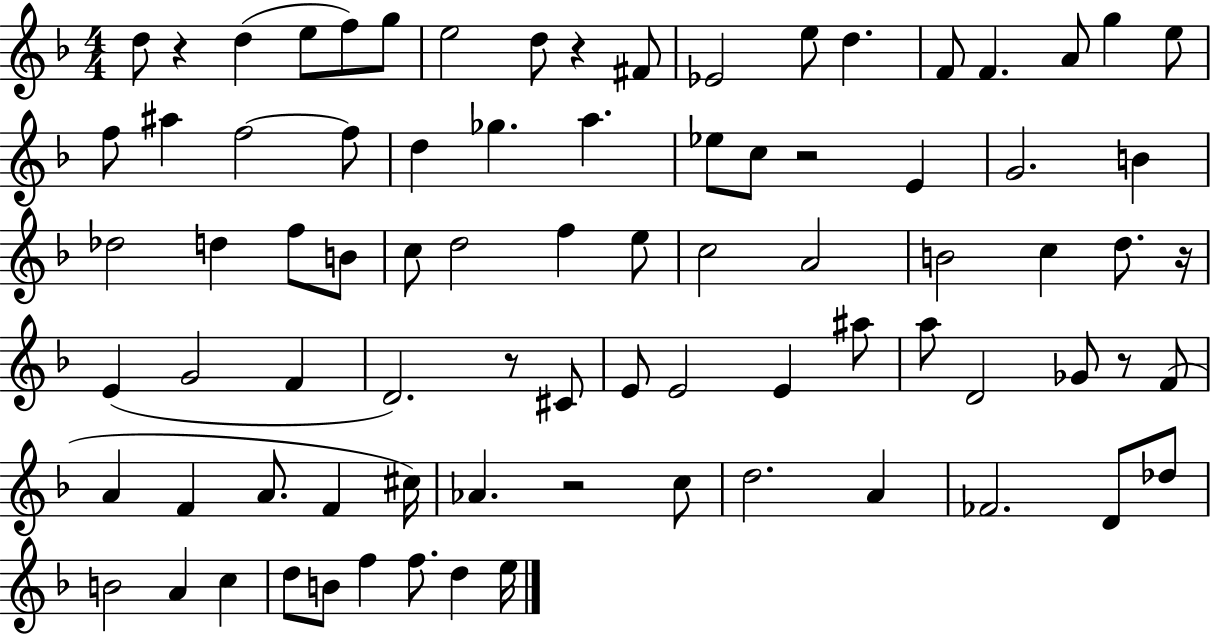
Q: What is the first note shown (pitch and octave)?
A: D5